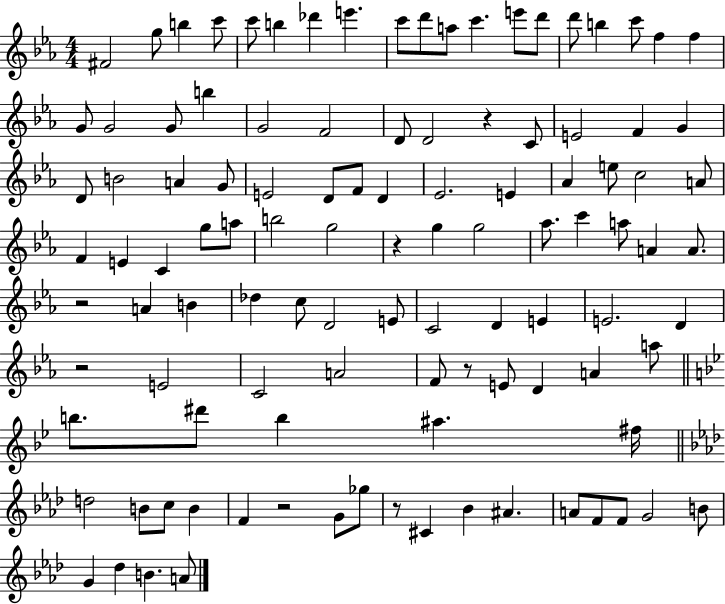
F#4/h G5/e B5/q C6/e C6/e B5/q Db6/q E6/q. C6/e D6/e A5/e C6/q. E6/e D6/e D6/e B5/q C6/e F5/q F5/q G4/e G4/h G4/e B5/q G4/h F4/h D4/e D4/h R/q C4/e E4/h F4/q G4/q D4/e B4/h A4/q G4/e E4/h D4/e F4/e D4/q Eb4/h. E4/q Ab4/q E5/e C5/h A4/e F4/q E4/q C4/q G5/e A5/e B5/h G5/h R/q G5/q G5/h Ab5/e. C6/q A5/e A4/q A4/e. R/h A4/q B4/q Db5/q C5/e D4/h E4/e C4/h D4/q E4/q E4/h. D4/q R/h E4/h C4/h A4/h F4/e R/e E4/e D4/q A4/q A5/e B5/e. D#6/e B5/q A#5/q. F#5/s D5/h B4/e C5/e B4/q F4/q R/h G4/e Gb5/e R/e C#4/q Bb4/q A#4/q. A4/e F4/e F4/e G4/h B4/e G4/q Db5/q B4/q. A4/e